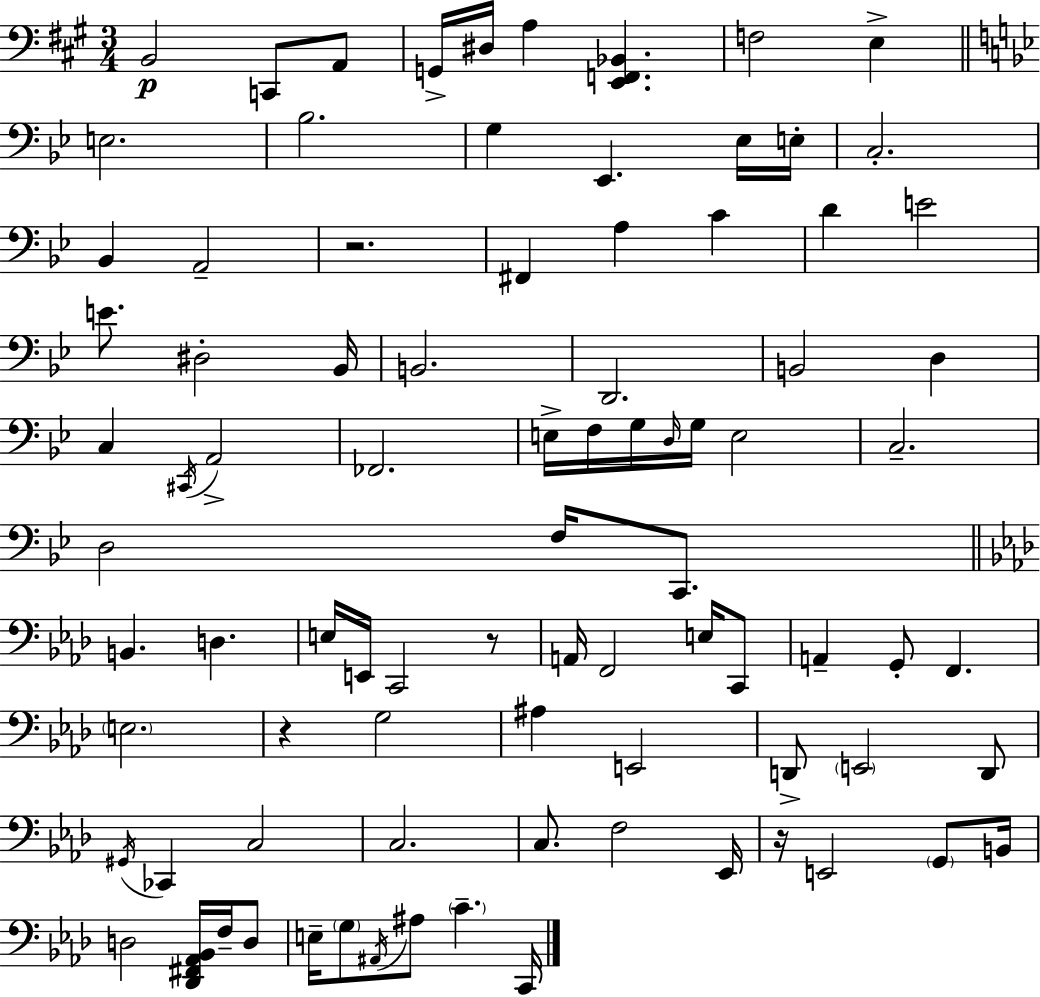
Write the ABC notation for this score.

X:1
T:
M:3/4
L:1/8
K:A clef=bass
!p!B,,4 =C,, A,, | !accent!=G,,/2 ^D,/2 A,2 [E,,=F,,_B,,]3 | =F,4 !accent!E,2 ||
K:Bb clef=bass
=E,6 | B,6 | G,2 E,,3 E,/2 .=E,/2 | .C,6 |
B,,2 !tenuto!A,,4 | z6 | ^F,,2 A,2 C2 | D2 =E4 |
=E3/2 .^D,4 B,,/2 | =B,,6 | D,,6 | =B,,4 D,2 |
C,2 {/^C,,/2} !accent!A,,4 | _F,,6 | !accent!=E,/2 F,/2 G,/2 {D,/2} G,/2 =E,4 | !tenuto!C,6 |
D,4 F,/2 C,,3/2 ||
K:Ab clef=bass
=B,,3 =D,3 | =E,/2 =E,,/2 C,,4 z | =A,,/2 F,,4 =E,/2 C,, | !tenuto!=A,,2 .G,, F,,3 |
=E,6 | z2 G,4 | ^A,2 =E,,4 | !accent!=D,, =E,,4 =D,, |
{/^G,,/2} _C,,2 =C,4 | C,6 | C,3/2 F,4 E,,/2 | z/2 =E,,4 G,, =B,,/2 |
=D,4 [_D,,^F,,A,,B,,]/2 !tenuto!=F,/2 =D, | !tenuto!=E,/2 G, {/^A,,/2} ^A, !tenuto!C3 C,,/2 |]